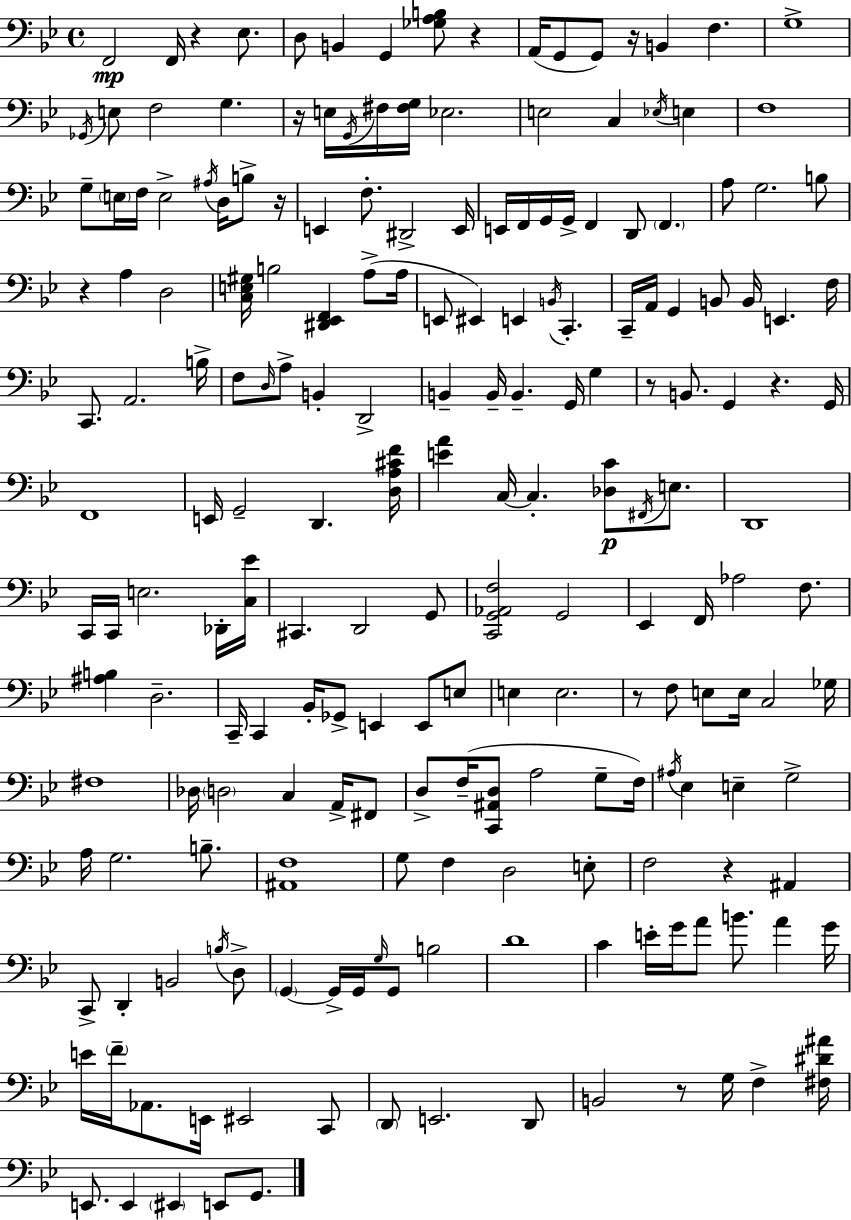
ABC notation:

X:1
T:
M:C
L:1/8
K:Bb clef=bass
!mp!F,,4 F,,/2 z2 E,3/2 | D, =B,,2 G,,2 [_G,A,=B,] z2 | (A,,/2 G,, G,,) z/2 =B,,2 F,3 | !accent!G,8 |
{/_G,,/2} =E, F,4 =G,3 | z/2 =E,/2 {/G,,/2} ^F,/2 [^F,G,]/2 _E,6 | =E,4 C,2 {/_E,/2} =E,2 | F,8 |
!tenuto!G, =E,/2 F,/2 !accent!=E,4 {/^A,/2} D,/2 !accent!=B, z/2 | =E,,2 .F,3/2 !accent!^D,,4 =E,,/2 | =E,,/2 F,,/2 G,,/2 !accent!G,,/2 F,,2 D,, F,,3 | A, G,6 =B, |
z2 A,2 D,4 | [C,=E,^G,]/2 =B,4 [^D,,_E,,F,,]2 (!accent!A, A,/2 | =E,, ^E,,2) =E,,2 {/=B,,/2} .C,,3 | !tenuto!C,,/2 A,,/2 G,,2 =B,, =B,,/2 =E,,3 F,/2 |
C,,3/2 A,,6 !accent!=B,/2 | F, {D,/2} !accent!A, .=B,,2 !accent!D,,4 | !tenuto!=B,,2 !tenuto!=B,,/2 !tenuto!=B,,3 G,,/2 G,2 | z =B,,3/2 G,,2 z3 G,,/2 |
F,,8 | =E,,/2 !tenuto!G,,4 D,,3 [D,A,^CF]/2 | [=EA]2 C,/2- .C,3 !p![_D,C] {/^F,,/2} =E,3/2 | D,,8 |
C,,/2 C,,/2 =E,6 ._D,,/2 [C,_E]/2 | ^C,,3 D,,4 G,, | [C,,G,,_A,,F,]4 G,,4 | E,,2 F,,/2 _A,4 F,3/2 |
[^A,=B,]2 !tenuto!D,6 | !tenuto!C,,/2 C,,2 .B,,/2 !accent!_G,, =E,,2 =E,, =E, | =E,2 =E,6 | z F, =E, =E,/2 C,4 _G,/2 |
^F,8 | _D,/2 =D,4 C,2 !accent!A,,/2 ^F,, | !accent!D, (!tenuto!F,/2 [C,,^A,,D,] =A,4 !tenuto!G, F,/2) | {/^A,/2} E,2 !tenuto!=E,2 !accent!G,4 |
A,/2 G,6 !tenuto!=B,3/2 | [^A,,F,]8 | G, F,2 D,4 .=E, | F,4 z2 ^A,,2 |
!accent!C,, .D,,2 =B,,4 {/=B,/2} !accent!D, | G,,2- !accent!G,,/2 G,,/2 {G,/2} G,, =B,4 | D8 | C2 .=E/2 G/2 A =B3/2 A2 G/2 |
=E/2 !tenuto!F/2 _A,,3/2 =E,,/2 ^E,,4 C,, | D,, =E,,6 D,, | =B,,4 z G,/2 !accent!F,2 [^F,^D^A]/2 | =E,,3/2 =E,,2 ^E,,2 =E,, G,,3/2 |]